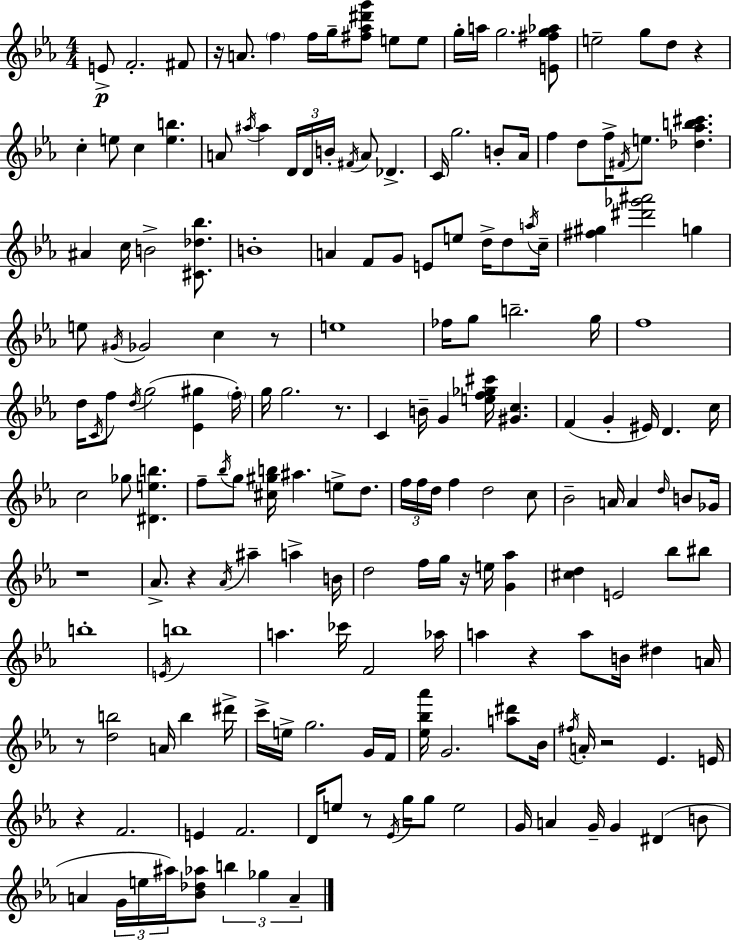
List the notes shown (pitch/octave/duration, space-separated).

E4/e F4/h. F#4/e R/s A4/e. F5/q F5/s G5/s [F#5,Ab5,D#6,G6]/e E5/e E5/e G5/s A5/s G5/h. [E4,F#5,G5,Ab5]/e E5/h G5/e D5/e R/q C5/q E5/e C5/q [E5,B5]/q. A4/e {A#5/s} A#5/q 3(D4/s D4/s B4/s) {F#4/s} A4/e Db4/q. C4/s G5/h. B4/e Ab4/s F5/q D5/e F5/s {F#4/s} E5/e. [Db5,Ab5,B5,C#6]/q. A#4/q C5/s B4/h [C#4,Db5,Bb5]/e. B4/w A4/q F4/e G4/e E4/e E5/e D5/s D5/e {A5/s} C5/s [F#5,G#5]/q [D#6,Gb6,A#6]/h G5/q E5/e {G#4/s} Gb4/h C5/q R/e E5/w Fb5/s G5/e B5/h. G5/s F5/w D5/s {C4/s} F5/e {D5/s} G5/h [Eb4,G#5]/q F5/s G5/s G5/h. R/e. C4/q B4/s G4/q [E5,F5,Gb5,C#6]/s [G#4,C5]/q. F4/q G4/q E#4/s D4/q. C5/s C5/h Gb5/e [D#4,E5,B5]/q. F5/e {Bb5/s} G5/e [C#5,G#5,B5]/s A#5/q. E5/e D5/e. 3(F5/s F5/s D5/s) F5/q D5/h C5/e Bb4/h A4/s A4/q {D5/s} B4/e Gb4/s R/w Ab4/e. R/q {Ab4/s} A#5/q A5/q B4/s D5/h F5/s G5/s R/s E5/s [G4,Ab5]/q [C#5,D5]/q E4/h Bb5/e B#5/e B5/w {E4/s} B5/w A5/q. Cb6/s F4/h Ab5/s A5/q R/q A5/e B4/s D#5/q A4/s R/e [D5,B5]/h A4/s B5/q D#6/s C6/s E5/s G5/h. G4/s F4/s [Eb5,Bb5,Ab6]/s G4/h. [A5,D#6]/e Bb4/s {F#5/s} A4/s R/h Eb4/q. E4/s R/q F4/h. E4/q F4/h. D4/s E5/e R/e {Eb4/s} G5/s G5/e E5/h G4/s A4/q G4/s G4/q D#4/q B4/e A4/q 3(G4/s E5/s A#5/s) [Bb4,Db5,Ab5]/e 3(B5/q Gb5/q A4/q)